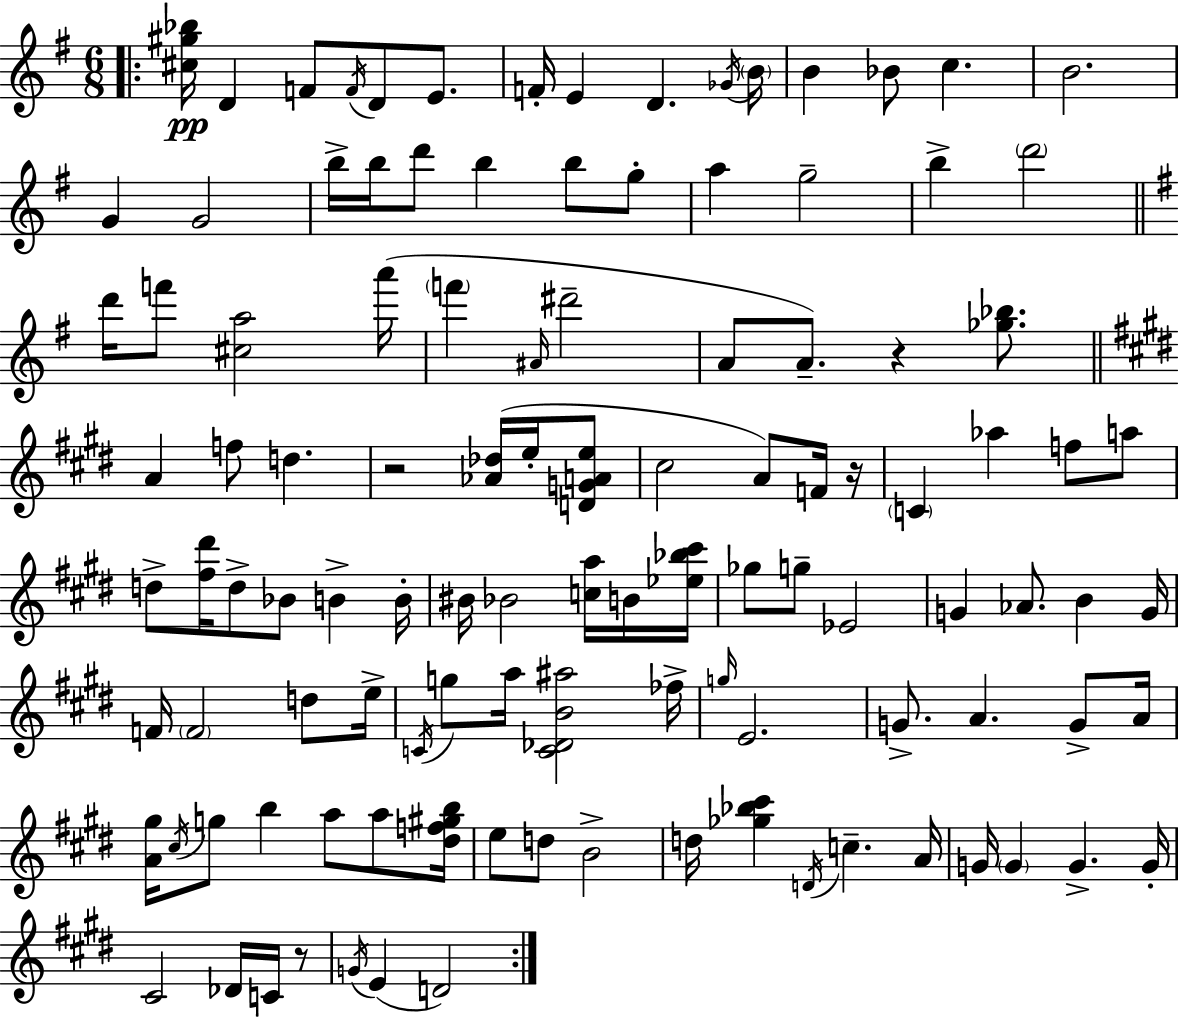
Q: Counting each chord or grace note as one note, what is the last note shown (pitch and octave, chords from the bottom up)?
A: D4